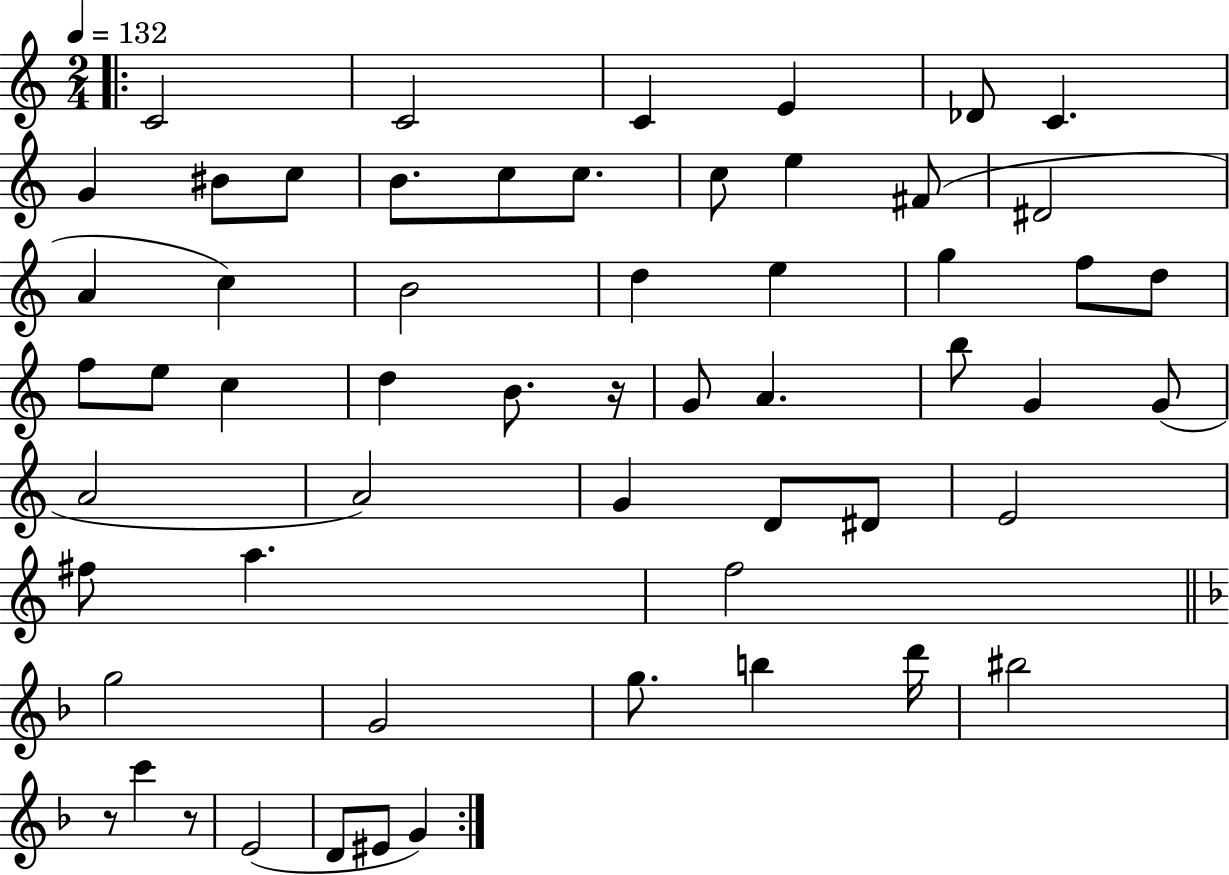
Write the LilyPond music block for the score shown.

{
  \clef treble
  \numericTimeSignature
  \time 2/4
  \key c \major
  \tempo 4 = 132
  \repeat volta 2 { \bar ".|:" c'2 | c'2 | c'4 e'4 | des'8 c'4. | \break g'4 bis'8 c''8 | b'8. c''8 c''8. | c''8 e''4 fis'8( | dis'2 | \break a'4 c''4) | b'2 | d''4 e''4 | g''4 f''8 d''8 | \break f''8 e''8 c''4 | d''4 b'8. r16 | g'8 a'4. | b''8 g'4 g'8( | \break a'2 | a'2) | g'4 d'8 dis'8 | e'2 | \break fis''8 a''4. | f''2 | \bar "||" \break \key f \major g''2 | g'2 | g''8. b''4 d'''16 | bis''2 | \break r8 c'''4 r8 | e'2( | d'8 eis'8 g'4) | }
}